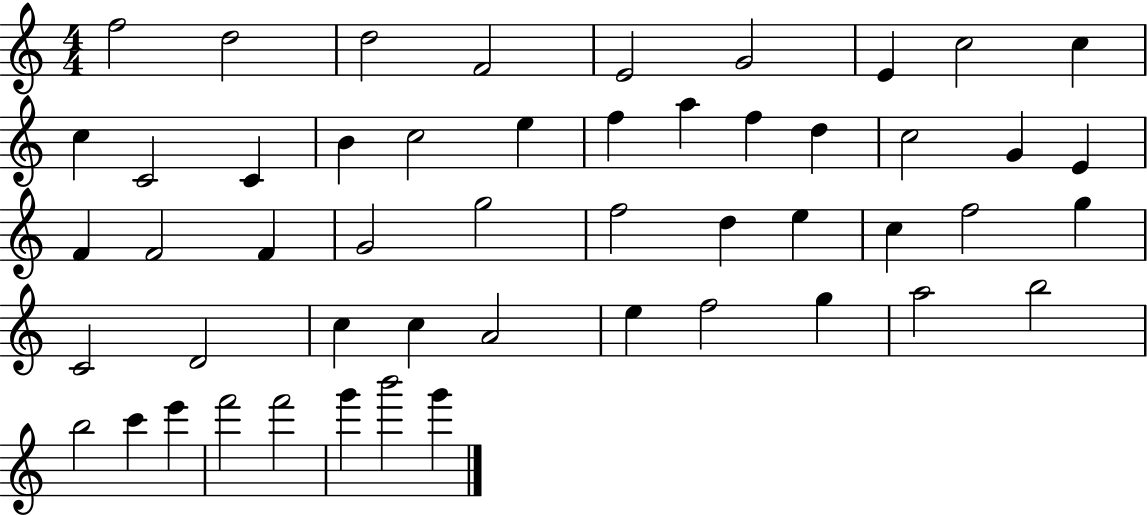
X:1
T:
M:4/4
L:1/8
K:C
f4 d4 | d4 F4 | E4 G4 | E2 c4 c2 |
c2 C4 C2 | B2 c4 e2 | f2 a2 f2 d2 | c4 G2 E2 |
F2 F4 F2 | G4 g4 | f4 d2 e2 | c2 f4 g2 |
C4 D4 | c2 c2 A4 | e2 f4 g2 | a4 b4 |
b4 c'2 e'2 | f'4 f'4 | g'2 b'4 g'2 |]